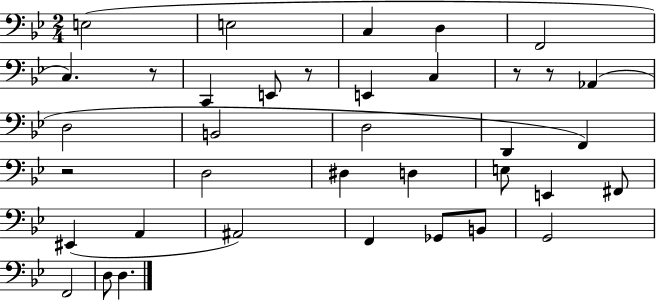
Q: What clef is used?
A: bass